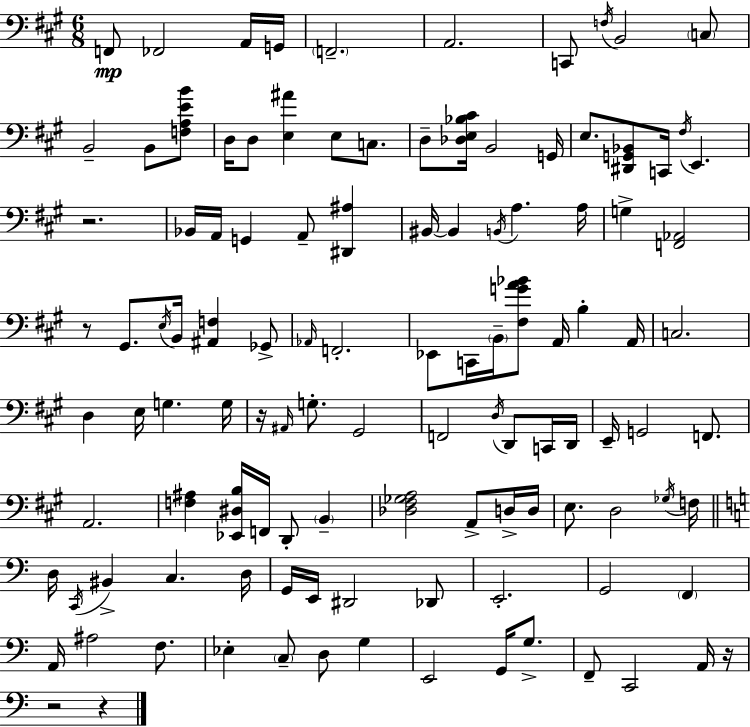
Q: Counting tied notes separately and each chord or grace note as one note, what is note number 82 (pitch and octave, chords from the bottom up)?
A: Gb3